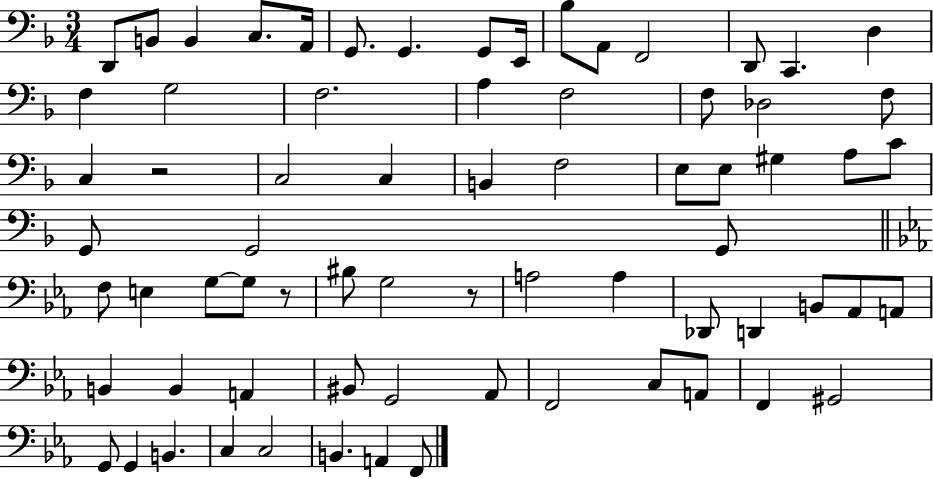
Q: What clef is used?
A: bass